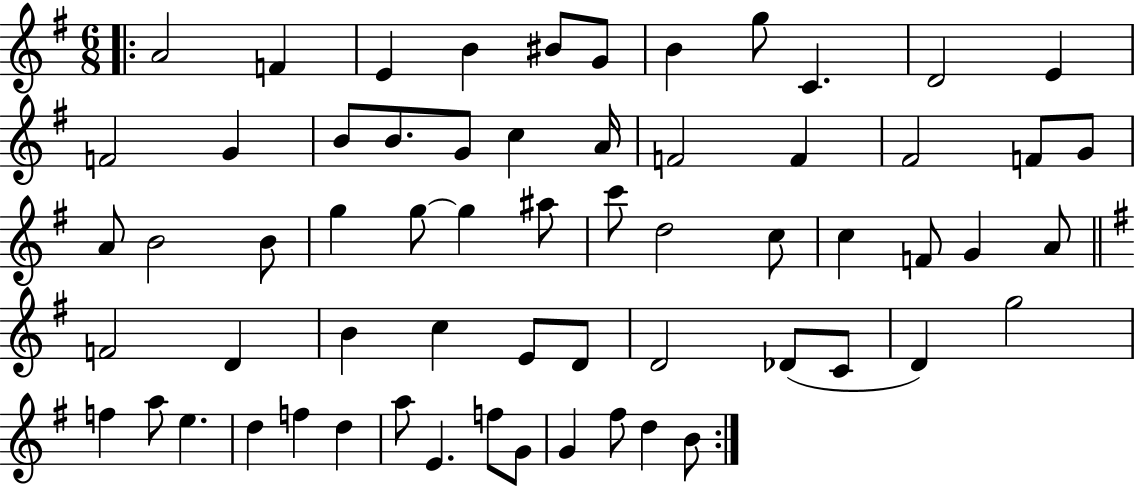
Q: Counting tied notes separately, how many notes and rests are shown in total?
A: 62